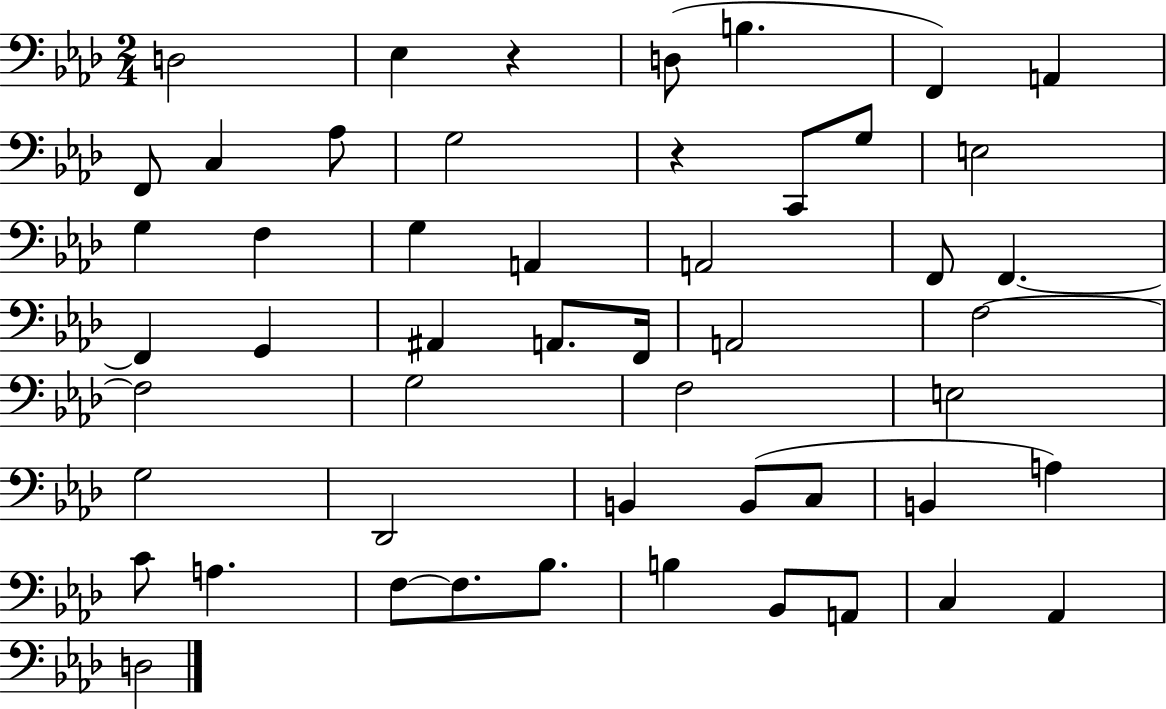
D3/h Eb3/q R/q D3/e B3/q. F2/q A2/q F2/e C3/q Ab3/e G3/h R/q C2/e G3/e E3/h G3/q F3/q G3/q A2/q A2/h F2/e F2/q. F2/q G2/q A#2/q A2/e. F2/s A2/h F3/h F3/h G3/h F3/h E3/h G3/h Db2/h B2/q B2/e C3/e B2/q A3/q C4/e A3/q. F3/e F3/e. Bb3/e. B3/q Bb2/e A2/e C3/q Ab2/q D3/h